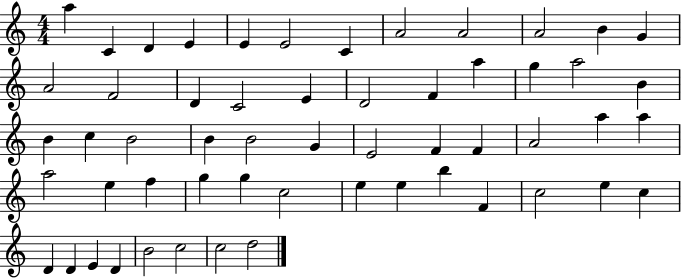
A5/q C4/q D4/q E4/q E4/q E4/h C4/q A4/h A4/h A4/h B4/q G4/q A4/h F4/h D4/q C4/h E4/q D4/h F4/q A5/q G5/q A5/h B4/q B4/q C5/q B4/h B4/q B4/h G4/q E4/h F4/q F4/q A4/h A5/q A5/q A5/h E5/q F5/q G5/q G5/q C5/h E5/q E5/q B5/q F4/q C5/h E5/q C5/q D4/q D4/q E4/q D4/q B4/h C5/h C5/h D5/h